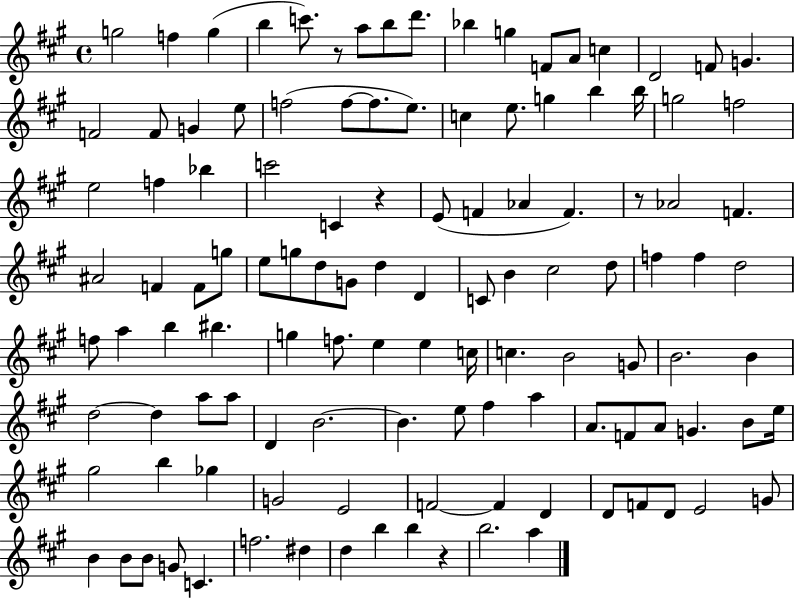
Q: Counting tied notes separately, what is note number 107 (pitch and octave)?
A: C4